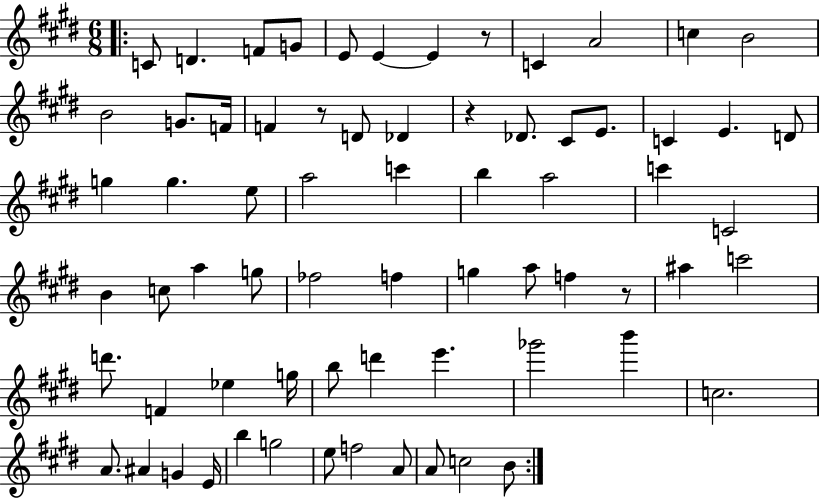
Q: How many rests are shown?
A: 4